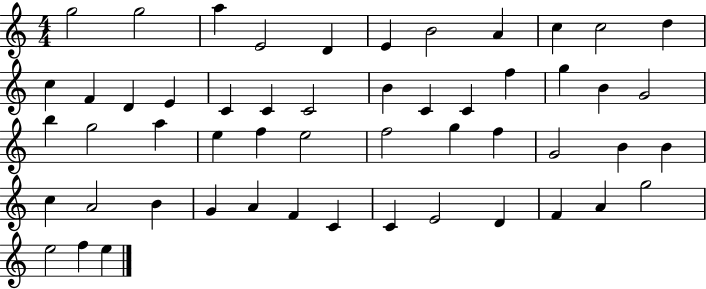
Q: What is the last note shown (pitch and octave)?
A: E5